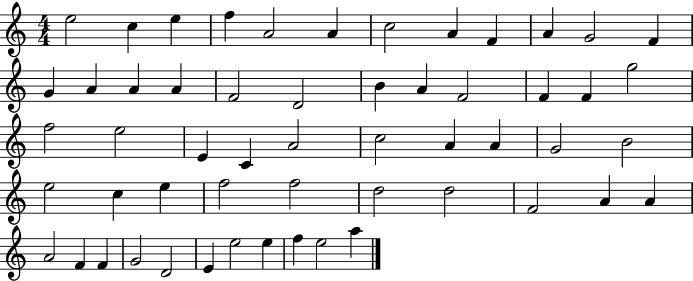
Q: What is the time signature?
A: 4/4